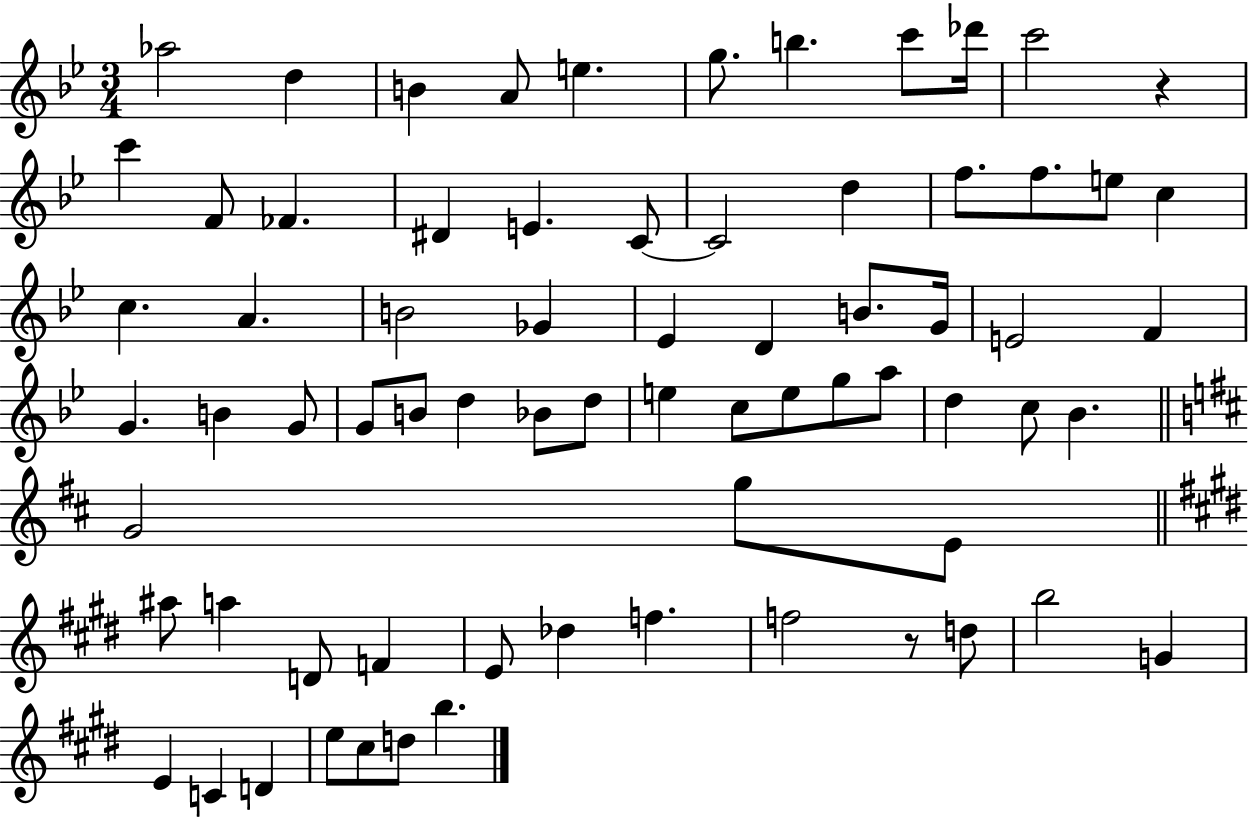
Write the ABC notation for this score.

X:1
T:
M:3/4
L:1/8
K:Bb
_a4 d2 | =B2 A =e3 | g3/2 =b3 c' _d'/2 | c'4 z2 |
c'2 F _F3 | ^D2 =E3 C- | C4 d2 | f3/2 f3/2 =e c2 |
c3 A3 | =B4 _G2 | E2 D2 =B3/2 G/2 | =E4 F2 |
G3 =B2 G | G =B d2 _B d | =e2 c =e g a | d2 c B3 ||
K:D
G4 g E ||
K:E
^a =a2 =D =F2 | E _d2 =f3 | =f4 z =d | b4 =G2 |
E2 =C2 =D2 | e c =d b3 |]